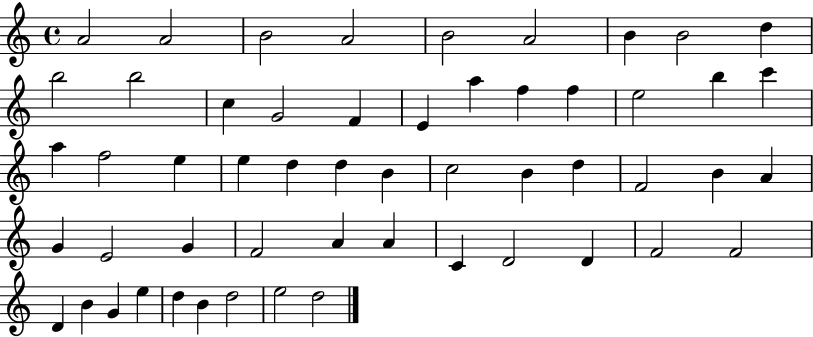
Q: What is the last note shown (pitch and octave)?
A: D5